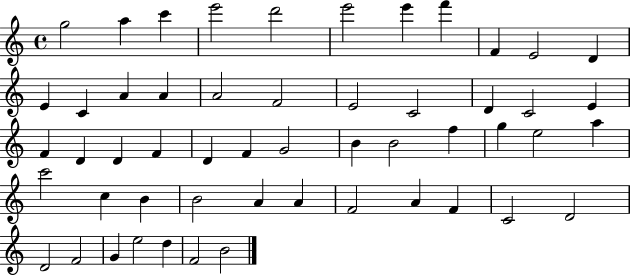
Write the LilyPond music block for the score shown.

{
  \clef treble
  \time 4/4
  \defaultTimeSignature
  \key c \major
  g''2 a''4 c'''4 | e'''2 d'''2 | e'''2 e'''4 f'''4 | f'4 e'2 d'4 | \break e'4 c'4 a'4 a'4 | a'2 f'2 | e'2 c'2 | d'4 c'2 e'4 | \break f'4 d'4 d'4 f'4 | d'4 f'4 g'2 | b'4 b'2 f''4 | g''4 e''2 a''4 | \break c'''2 c''4 b'4 | b'2 a'4 a'4 | f'2 a'4 f'4 | c'2 d'2 | \break d'2 f'2 | g'4 e''2 d''4 | f'2 b'2 | \bar "|."
}